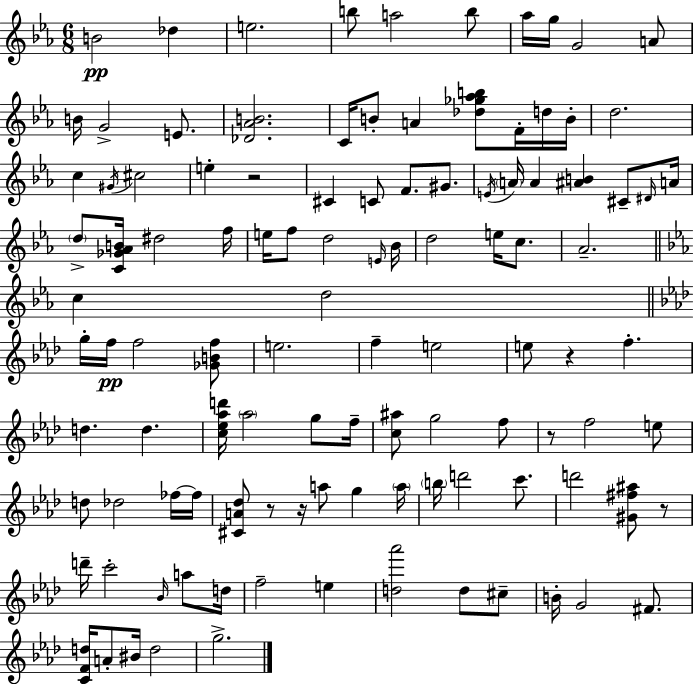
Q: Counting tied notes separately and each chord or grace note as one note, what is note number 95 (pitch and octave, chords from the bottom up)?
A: C#5